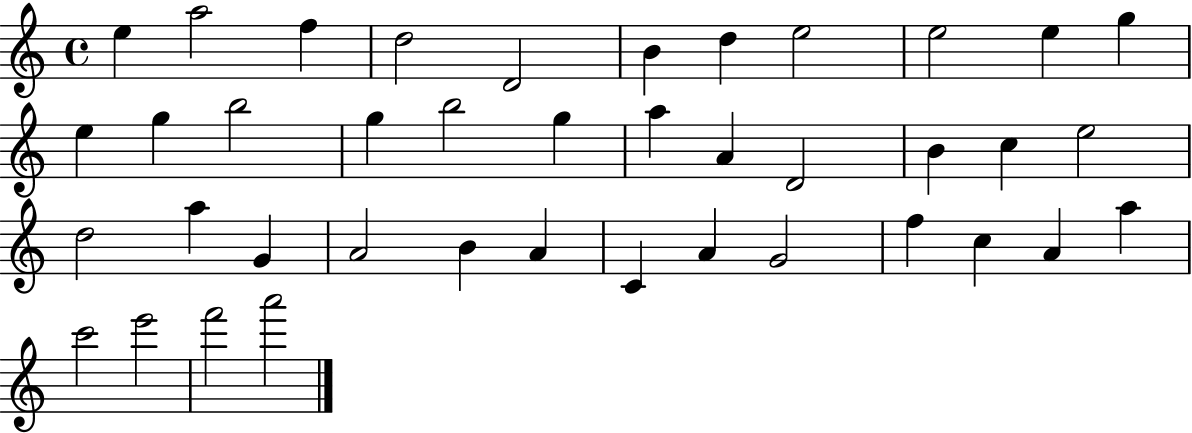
X:1
T:
M:C
L:1/8
K:C
e2 a4 f2 | d4 D4 | B2 d2 e4 | e4 e2 g2 |
e2 g2 b4 | g2 b4 g2 | a2 A2 D4 | B2 c2 e4 |
d4 a2 G2 | A4 B2 A2 | C2 A2 G4 | f2 c2 A2 a2 |
c'4 e'4 | f'4 a'4 |]